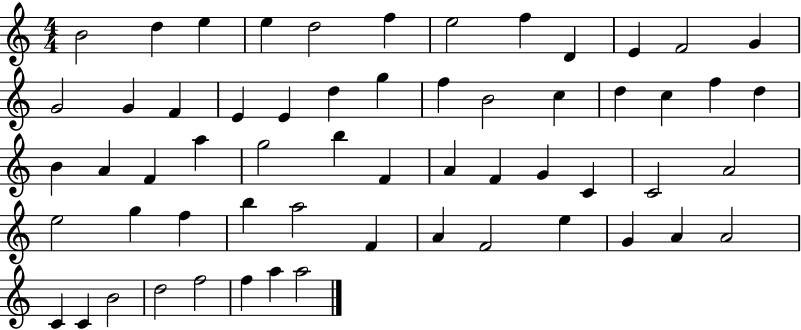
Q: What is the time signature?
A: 4/4